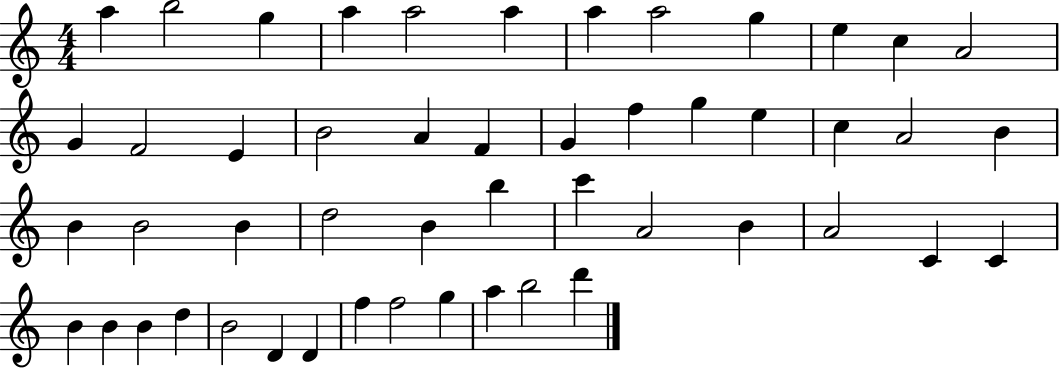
{
  \clef treble
  \numericTimeSignature
  \time 4/4
  \key c \major
  a''4 b''2 g''4 | a''4 a''2 a''4 | a''4 a''2 g''4 | e''4 c''4 a'2 | \break g'4 f'2 e'4 | b'2 a'4 f'4 | g'4 f''4 g''4 e''4 | c''4 a'2 b'4 | \break b'4 b'2 b'4 | d''2 b'4 b''4 | c'''4 a'2 b'4 | a'2 c'4 c'4 | \break b'4 b'4 b'4 d''4 | b'2 d'4 d'4 | f''4 f''2 g''4 | a''4 b''2 d'''4 | \break \bar "|."
}